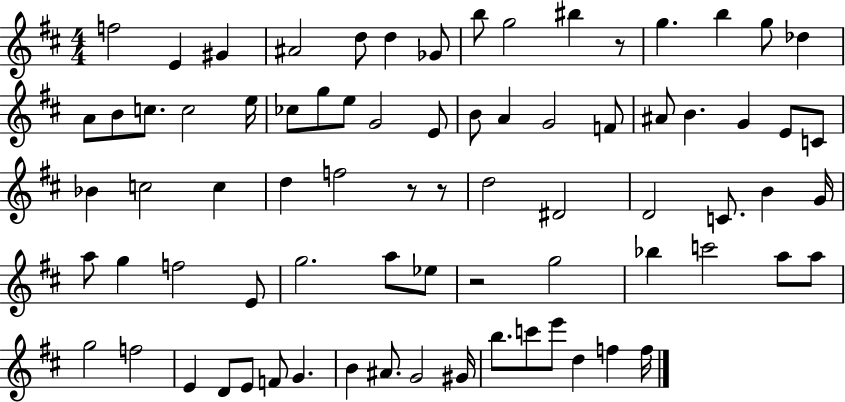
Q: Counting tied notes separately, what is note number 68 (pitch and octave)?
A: B5